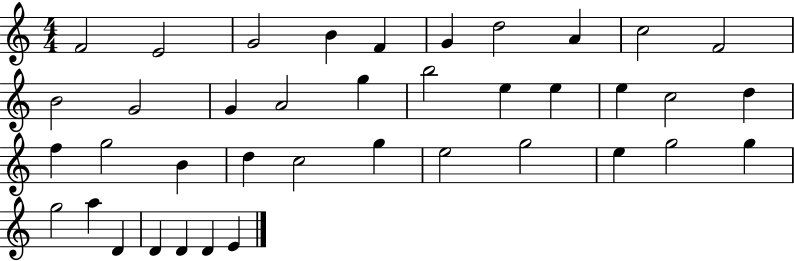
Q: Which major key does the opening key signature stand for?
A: C major